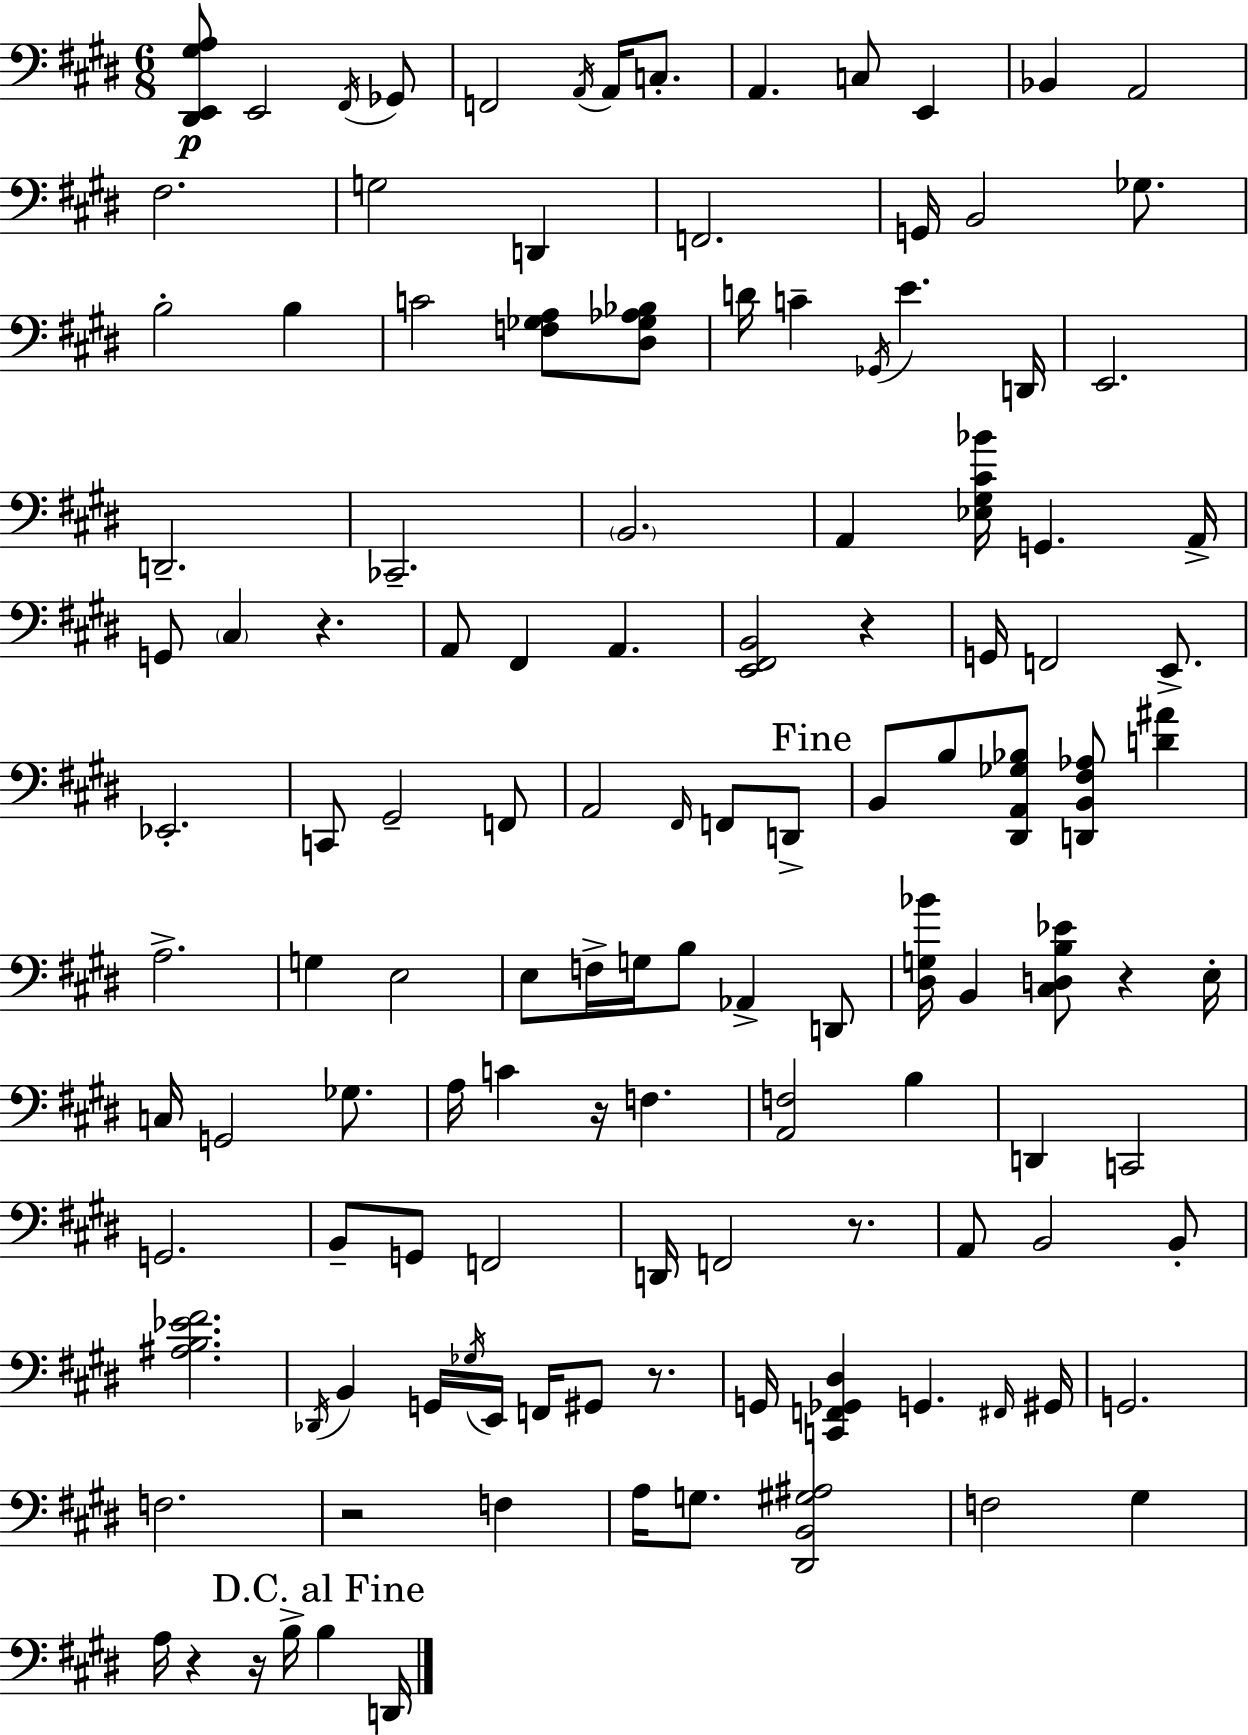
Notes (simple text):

[D#2,E2,G#3,A3]/e E2/h {F#2/s} Gb2/e F2/h {A2/s} A2/s C3/e. A2/q. C3/e E2/q Bb2/q A2/h F#3/h. G3/h D2/q F2/h. G2/s B2/h Gb3/e. B3/h B3/q C4/h [F3,Gb3,A3]/e [D#3,Gb3,Ab3,Bb3]/e D4/s C4/q {Gb2/s} E4/q. D2/s E2/h. D2/h. Cb2/h. B2/h. A2/q [Eb3,G#3,C#4,Bb4]/s G2/q. A2/s G2/e C#3/q R/q. A2/e F#2/q A2/q. [E2,F#2,B2]/h R/q G2/s F2/h E2/e. Eb2/h. C2/e G#2/h F2/e A2/h {F#2/s} F2/e D2/e B2/e B3/e [D#2,A2,Gb3,Bb3]/e [D2,B2,F#3,Ab3]/e [D4,A#4]/q A3/h. G3/q E3/h E3/e F3/s G3/s B3/e Ab2/q D2/e [D#3,G3,Bb4]/s B2/q [C#3,D3,B3,Eb4]/e R/q E3/s C3/s G2/h Gb3/e. A3/s C4/q R/s F3/q. [A2,F3]/h B3/q D2/q C2/h G2/h. B2/e G2/e F2/h D2/s F2/h R/e. A2/e B2/h B2/e [A#3,B3,Eb4,F#4]/h. {Db2/s} B2/q G2/s {Gb3/s} E2/s F2/s G#2/e R/e. G2/s [C2,F2,Gb2,D#3]/q G2/q. {F#2/s} G#2/s G2/h. F3/h. R/h F3/q A3/s G3/e. [D#2,B2,G#3,A#3]/h F3/h G#3/q A3/s R/q R/s B3/s B3/q D2/s